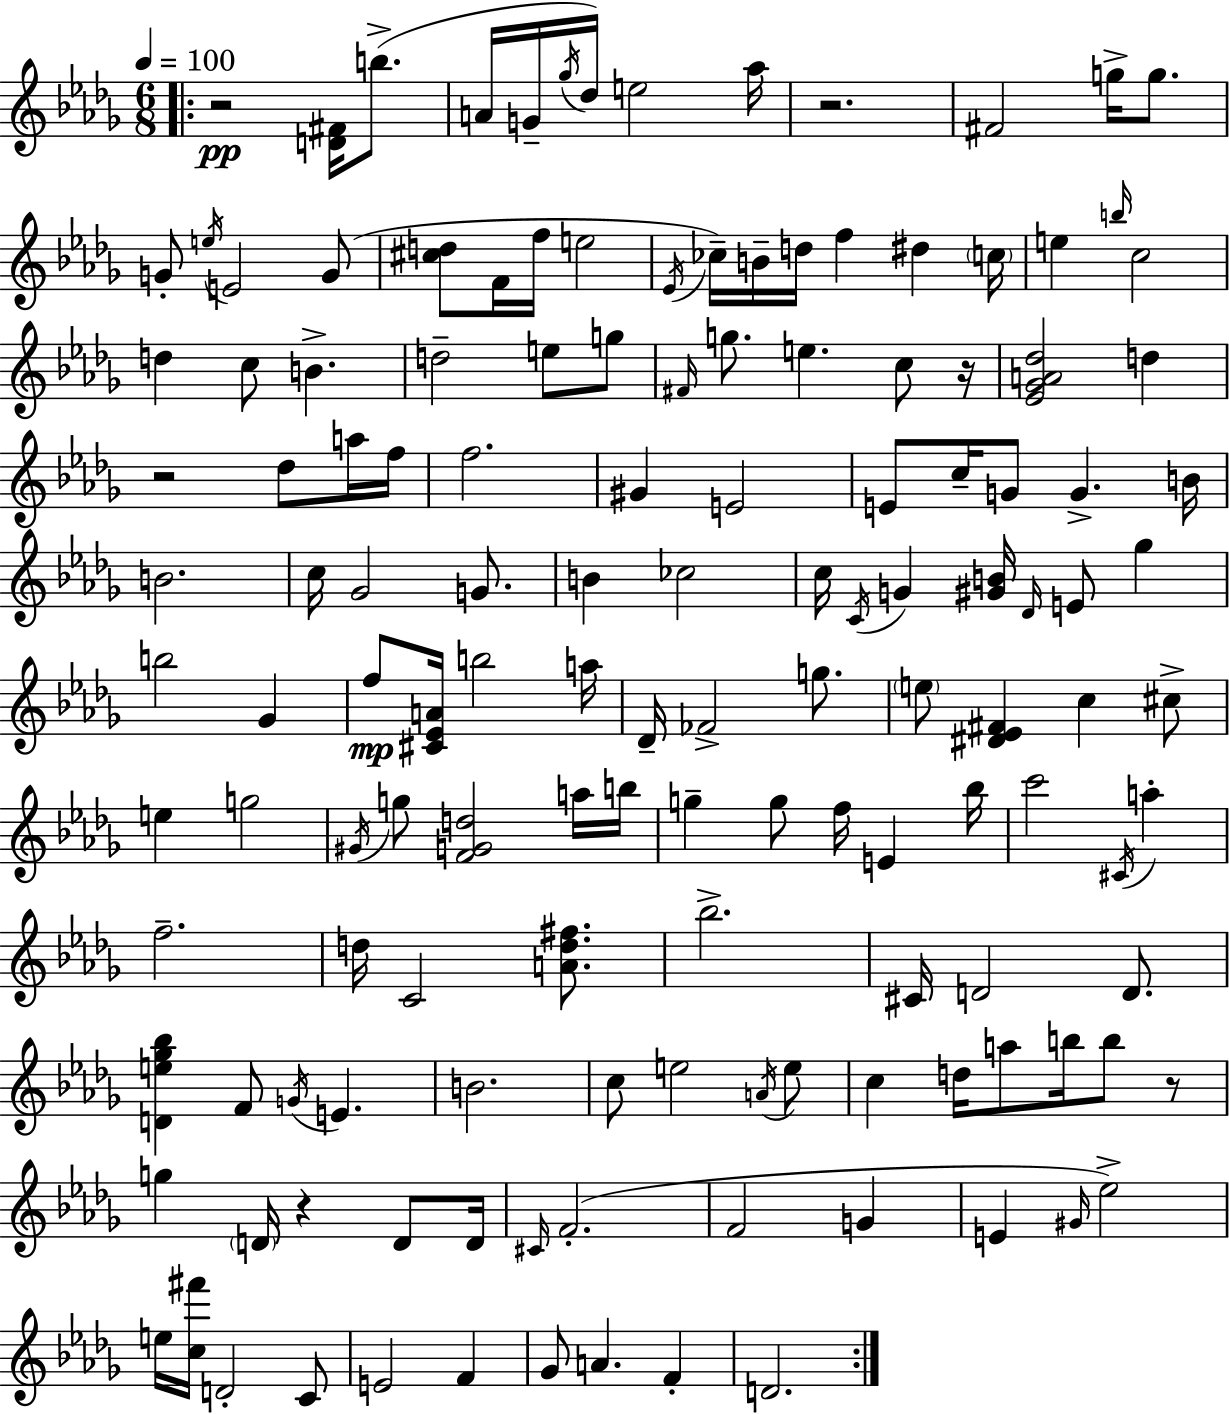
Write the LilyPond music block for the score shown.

{
  \clef treble
  \numericTimeSignature
  \time 6/8
  \key bes \minor
  \tempo 4 = 100
  \repeat volta 2 { \bar ".|:" r2\pp <d' fis'>16 b''8.->( | a'16 g'16-- \acciaccatura { ges''16 } des''16) e''2 aes''16 | r2. | fis'2 g''16-> g''8. | \break g'8-. \acciaccatura { e''16 } e'2 g'8( | <cis'' d''>8 f'16 f''16 e''2 | \acciaccatura { ees'16 }) ces''16-- b'16-- d''16 f''4 dis''4 \parenthesize c''16 | e''4 \grace { b''16 } c''2 | \break d''4 c''8 b'4.-> | d''2-- e''8 g''8 | \grace { fis'16 } g''8. e''4. c''8 r16 | <ees' ges' a' des''>2 d''4 | \break r2 des''8 a''16 f''16 | f''2. | gis'4 e'2 | e'8 c''16-- g'8 g'4.-> b'16 | \break b'2. | c''16 ges'2 g'8. | b'4 ces''2 | c''16 \acciaccatura { c'16 } g'4 <gis' b'>16 \grace { des'16 } e'8 ges''4 | \break b''2 ges'4 | f''8\mp <cis' ees' a'>16 b''2 a''16 | des'16-- fes'2-> g''8. | \parenthesize e''8 <dis' ees' fis'>4 c''4 cis''8-> | \break e''4 g''2 | \acciaccatura { gis'16 } g''8 <f' g' d''>2 a''16 b''16 | g''4-- g''8 f''16 e'4 bes''16 | c'''2 \acciaccatura { cis'16 } a''4-. | \break f''2.-- | d''16 c'2 <a' d'' fis''>8. | bes''2.-> | cis'16 d'2 d'8. | \break <d' e'' ges'' bes''>4 f'8 \acciaccatura { g'16 } e'4. | b'2. | c''8 e''2 \acciaccatura { a'16 } e''8 | c''4 d''16 a''8 b''16 b''8 r8 | \break g''4 \parenthesize d'16 r4 d'8 d'16 | \grace { cis'16 }( f'2.-. | f'2 g'4 | e'4 \grace { gis'16 }) ees''2-> | \break e''16 <c'' fis'''>16 d'2-. c'8 | e'2 f'4 | ges'8 a'4. f'4-. | d'2. | \break }
}